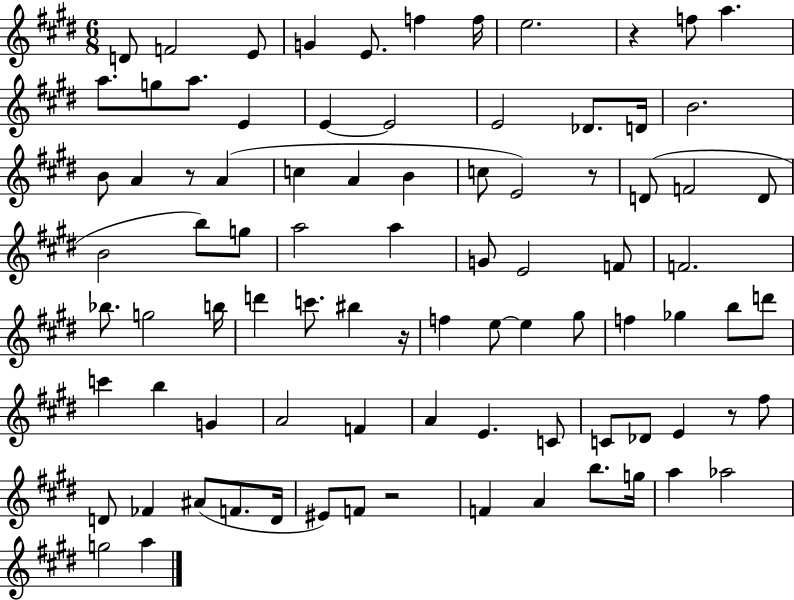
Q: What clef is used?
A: treble